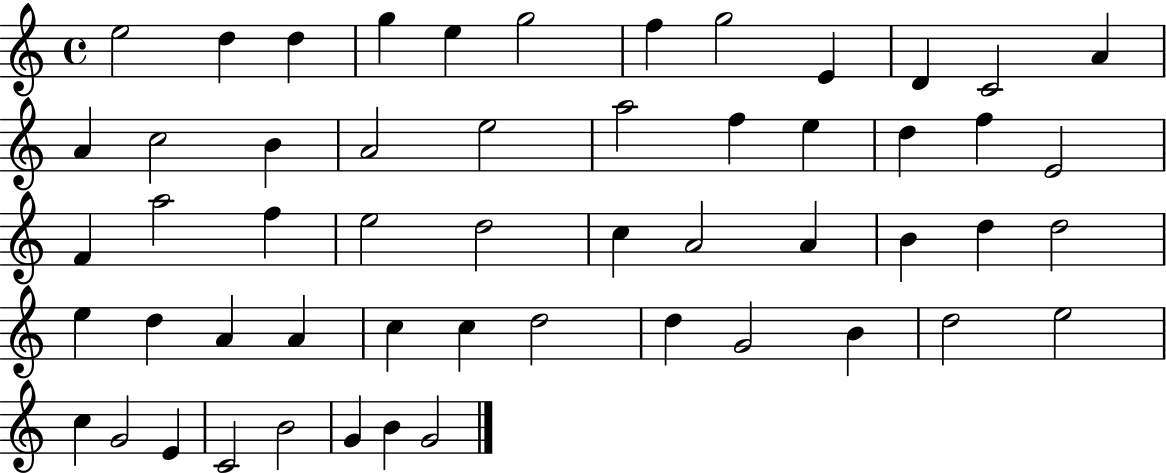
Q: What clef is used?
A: treble